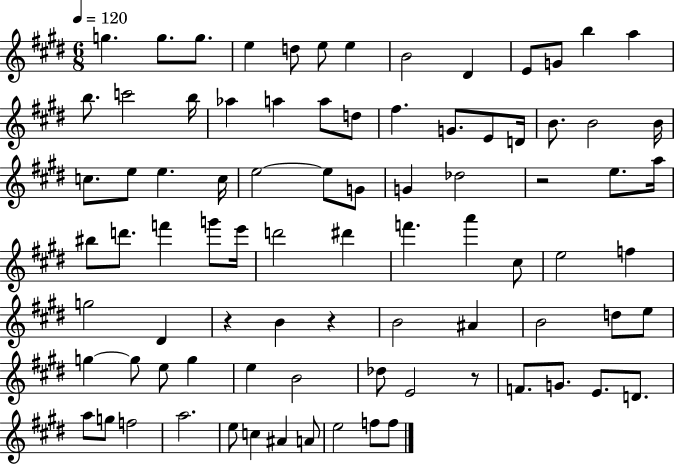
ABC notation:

X:1
T:
M:6/8
L:1/8
Q:1/4=120
K:E
=g3 =g3/2 =g3/2 | e2 =d e e2 | B4 D2 | E =G b2 a2 |
b3/2 =c'4 b/2 | _a2 =a2 =a =d | f3 =G3/2 E =D/2 | B3/2 B4 B/2 |
=c3/2 e e3 =c/2 | e4- e =G | =G2 _d4 | z4 e3/2 a/2 |
^b =d'3/2 =f'2 =g' e'/2 | =d'4 ^d'2 | =f'3 a'2 c | e4 =f2 |
=g4 D2 | z2 B2 z2 | B4 ^A2 | B4 =d e |
=g2- =g e =g2 | e2 B4 | _d E4 z | =F3/2 =G3/2 E3/2 =D3/2 |
a =g =f4 | a6 | e =c2 ^A2 =A | e4 =f =f |]